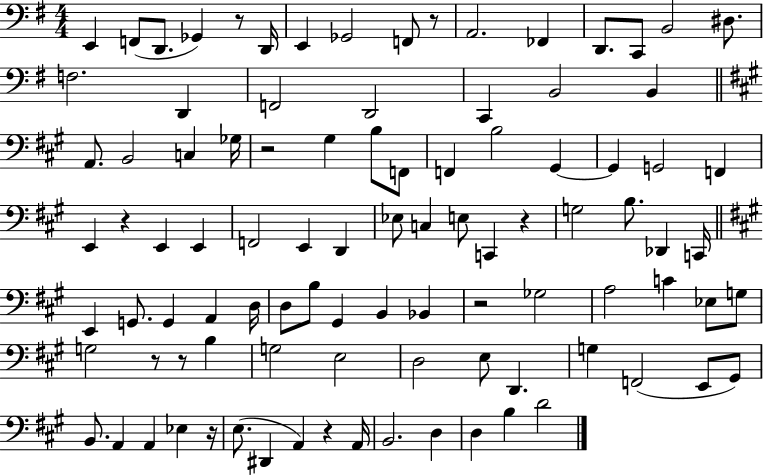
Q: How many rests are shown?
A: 10